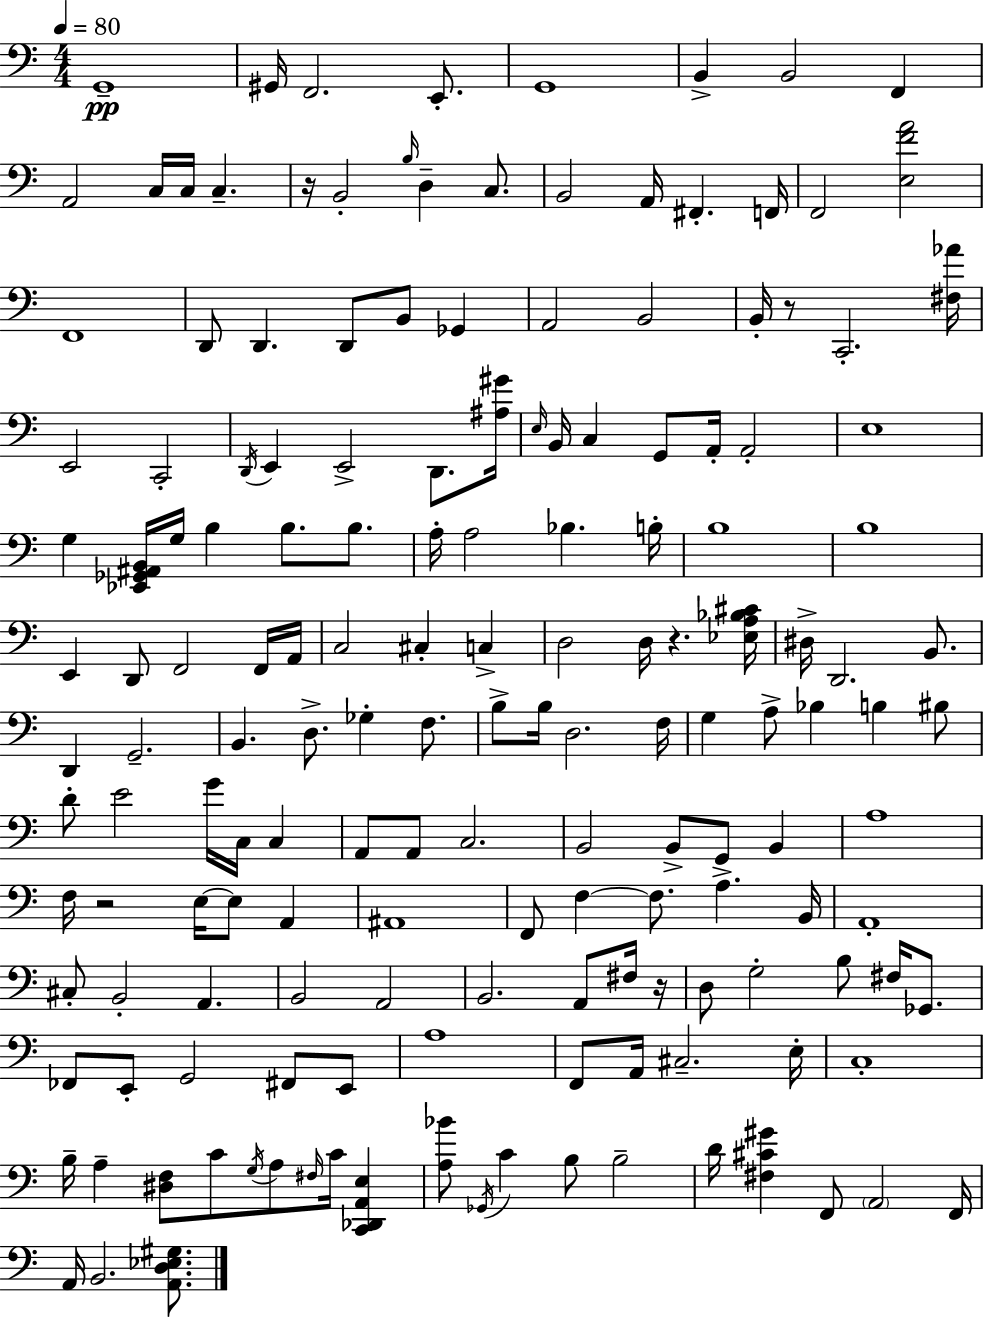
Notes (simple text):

G2/w G#2/s F2/h. E2/e. G2/w B2/q B2/h F2/q A2/h C3/s C3/s C3/q. R/s B2/h {B3/s} D3/q C3/e. B2/h A2/s F#2/q. F2/s F2/h [E3,F4,A4]/h F2/w D2/e D2/q. D2/e B2/e Gb2/q A2/h B2/h B2/s R/e C2/h. [F#3,Ab4]/s E2/h C2/h {D2/s} E2/q E2/h D2/e. [A#3,G#4]/s {E3/s} B2/s C3/q G2/e A2/s A2/h E3/w G3/q [Eb2,Gb2,A#2,B2]/s G3/s B3/q B3/e. B3/e. A3/s A3/h Bb3/q. B3/s B3/w B3/w E2/q D2/e F2/h F2/s A2/s C3/h C#3/q C3/q D3/h D3/s R/q. [Eb3,A3,Bb3,C#4]/s D#3/s D2/h. B2/e. D2/q G2/h. B2/q. D3/e. Gb3/q F3/e. B3/e B3/s D3/h. F3/s G3/q A3/e Bb3/q B3/q B#3/e D4/e E4/h G4/s C3/s C3/q A2/e A2/e C3/h. B2/h B2/e G2/e B2/q A3/w F3/s R/h E3/s E3/e A2/q A#2/w F2/e F3/q F3/e. A3/q. B2/s A2/w C#3/e B2/h A2/q. B2/h A2/h B2/h. A2/e F#3/s R/s D3/e G3/h B3/e F#3/s Gb2/e. Fb2/e E2/e G2/h F#2/e E2/e A3/w F2/e A2/s C#3/h. E3/s C3/w B3/s A3/q [D#3,F3]/e C4/e {G3/s} A3/e {F#3/s} C4/s [C2,Db2,A2,E3]/q [A3,Bb4]/e {Gb2/s} C4/q B3/e B3/h D4/s [F#3,C#4,G#4]/q F2/e A2/h F2/s A2/s B2/h. [A2,D3,Eb3,G#3]/e.